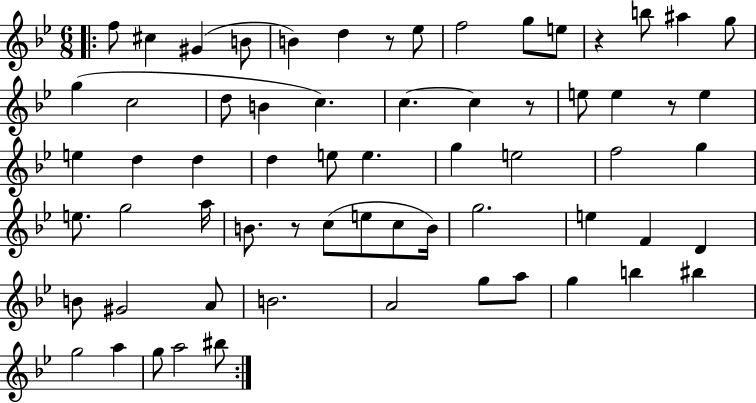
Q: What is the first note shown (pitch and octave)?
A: F5